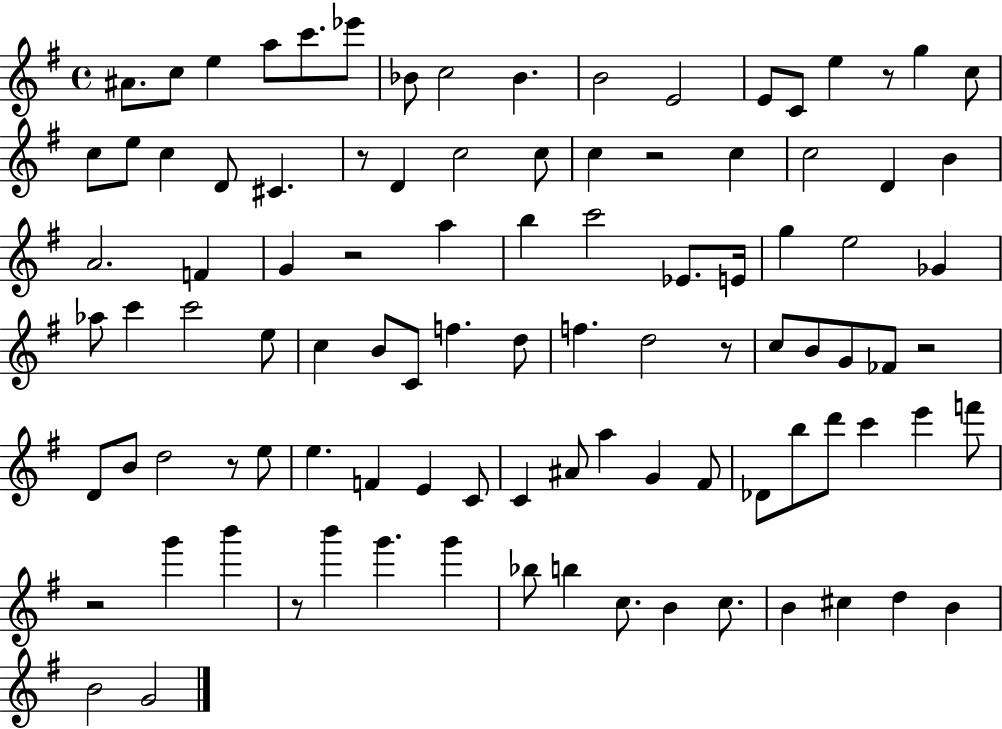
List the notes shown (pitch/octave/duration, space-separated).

A#4/e. C5/e E5/q A5/e C6/e. Eb6/e Bb4/e C5/h Bb4/q. B4/h E4/h E4/e C4/e E5/q R/e G5/q C5/e C5/e E5/e C5/q D4/e C#4/q. R/e D4/q C5/h C5/e C5/q R/h C5/q C5/h D4/q B4/q A4/h. F4/q G4/q R/h A5/q B5/q C6/h Eb4/e. E4/s G5/q E5/h Gb4/q Ab5/e C6/q C6/h E5/e C5/q B4/e C4/e F5/q. D5/e F5/q. D5/h R/e C5/e B4/e G4/e Fb4/e R/h D4/e B4/e D5/h R/e E5/e E5/q. F4/q E4/q C4/e C4/q A#4/e A5/q G4/q F#4/e Db4/e B5/e D6/e C6/q E6/q F6/e R/h G6/q B6/q R/e B6/q G6/q. G6/q Bb5/e B5/q C5/e. B4/q C5/e. B4/q C#5/q D5/q B4/q B4/h G4/h